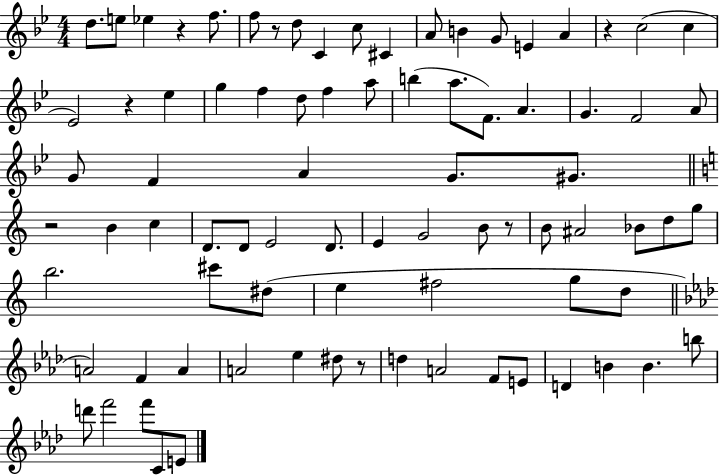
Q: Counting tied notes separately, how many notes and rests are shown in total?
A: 82